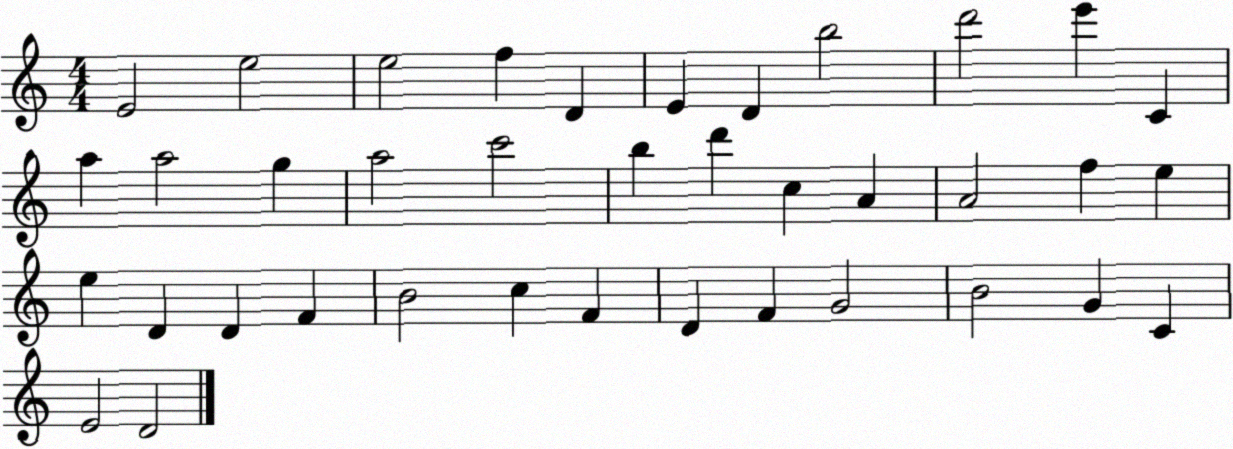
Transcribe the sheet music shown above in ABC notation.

X:1
T:
M:4/4
L:1/8
K:C
E4 e4 | e4 f2 D2 | E2 D2 b4 | d'4 e'2 C2 |
a2 a4 g2 | a4 c'4 | b2 d'2 c2 A2 | A4 f2 e2 |
e2 D2 D2 F2 | B4 c2 F2 | D2 F2 G4 | B4 G2 C2 |
E4 D4 |]